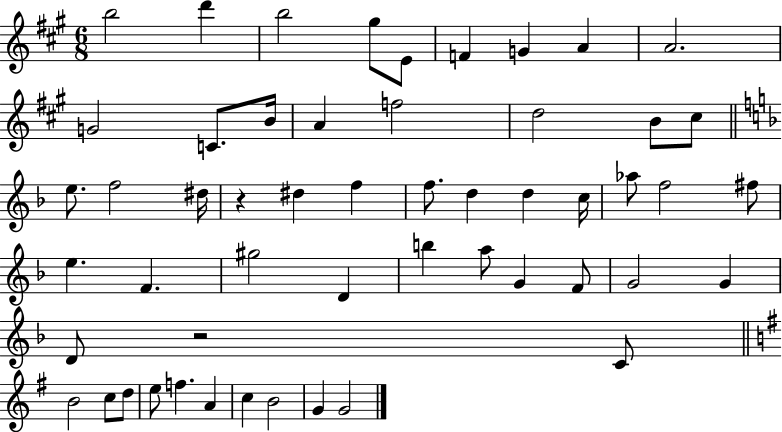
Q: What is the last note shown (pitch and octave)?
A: G4